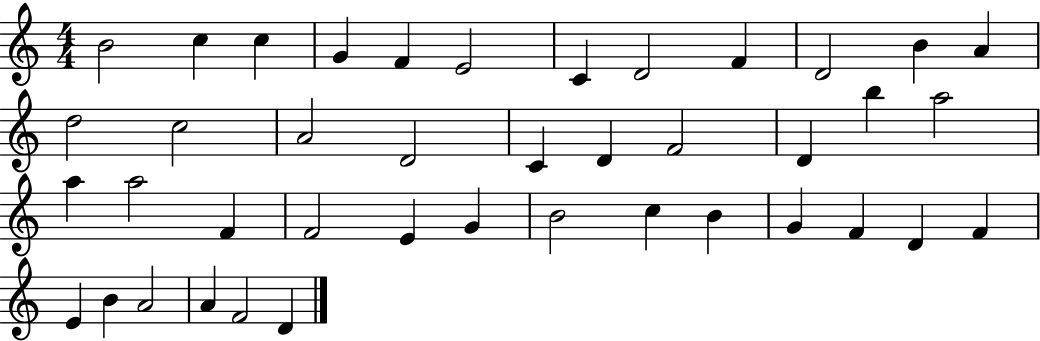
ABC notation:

X:1
T:
M:4/4
L:1/8
K:C
B4 c2 c2 | G2 F2 E4 | C2 D4 F2 | D4 B2 A2 |
d4 c4 | A4 D4 | C2 D2 F4 | D2 b2 a4 |
a2 a4 F2 | F4 E2 G2 | B4 c2 B2 | G2 F2 D2 F2 |
E2 B2 A4 | A2 F4 D2 |]